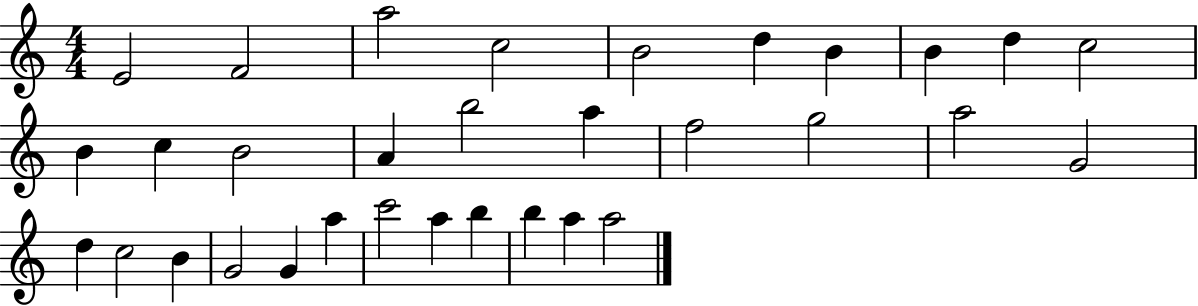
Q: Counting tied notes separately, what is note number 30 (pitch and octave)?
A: B5